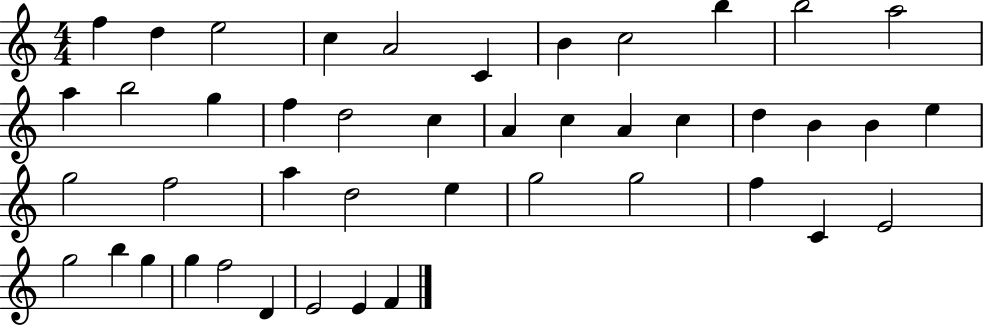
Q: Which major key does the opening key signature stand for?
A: C major